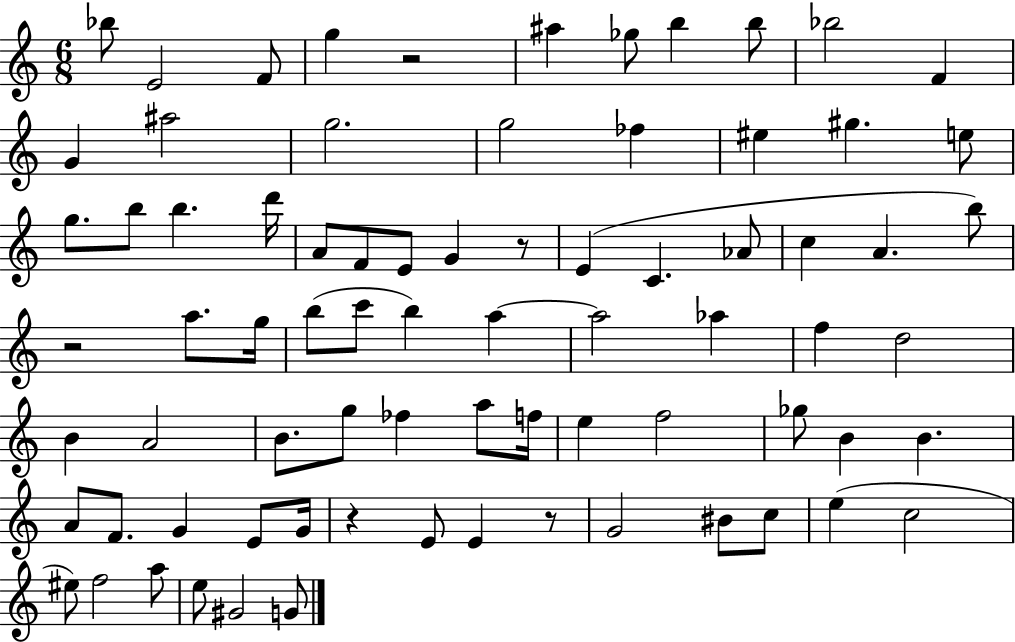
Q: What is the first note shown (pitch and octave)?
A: Bb5